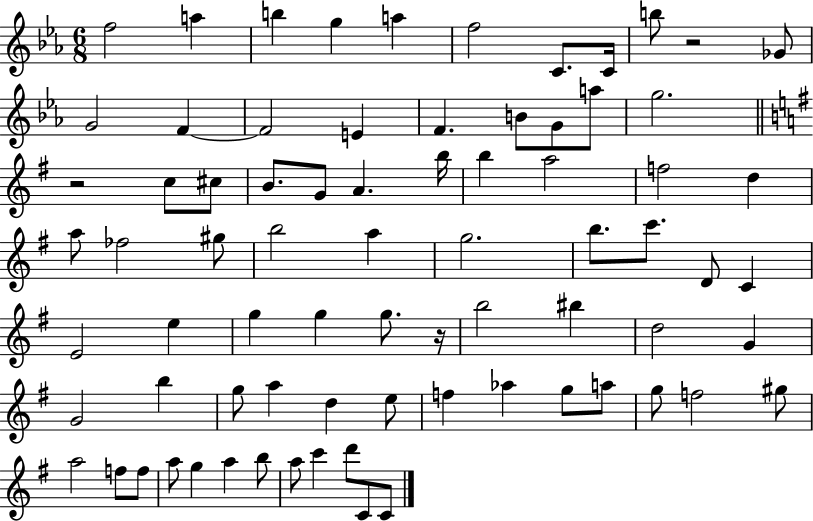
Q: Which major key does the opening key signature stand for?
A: Eb major